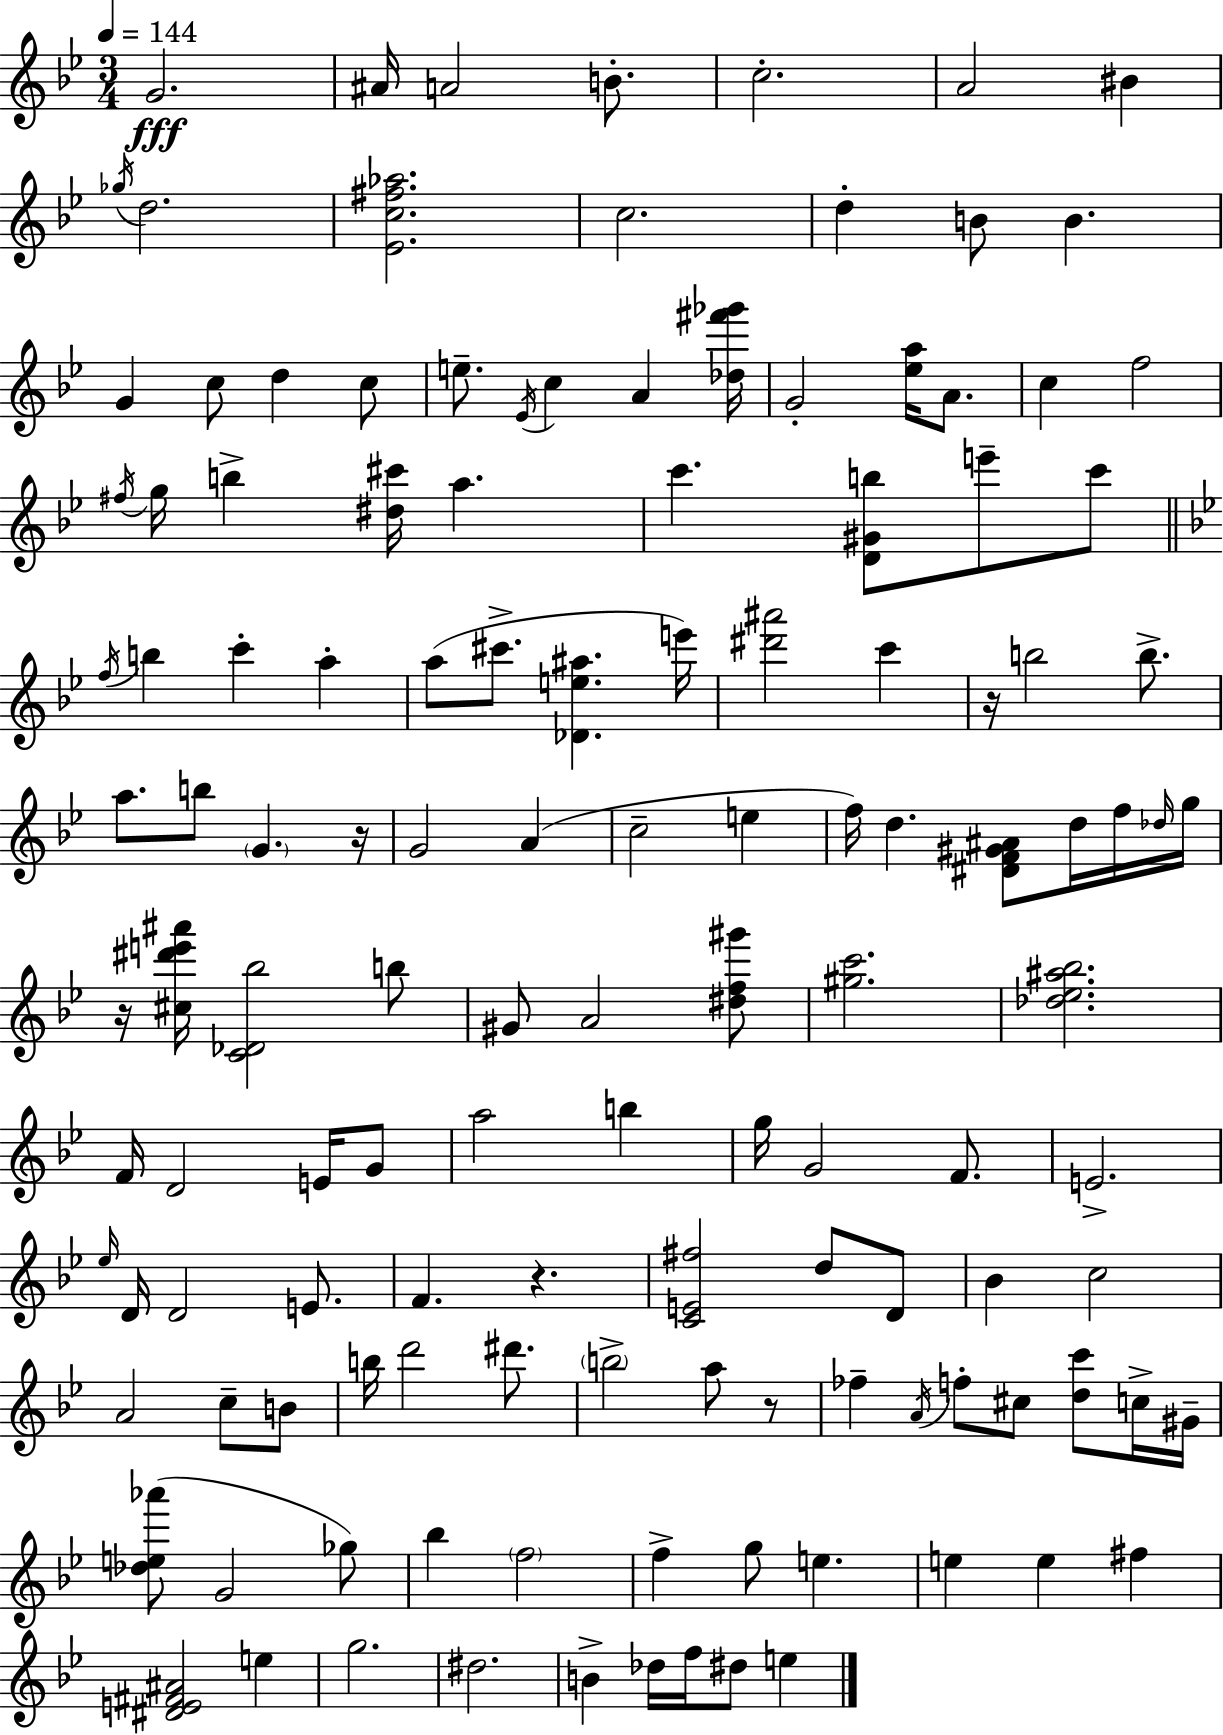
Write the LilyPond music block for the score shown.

{
  \clef treble
  \numericTimeSignature
  \time 3/4
  \key g \minor
  \tempo 4 = 144
  g'2.\fff | ais'16 a'2 b'8.-. | c''2.-. | a'2 bis'4 | \break \acciaccatura { ges''16 } d''2. | <ees' c'' fis'' aes''>2. | c''2. | d''4-. b'8 b'4. | \break g'4 c''8 d''4 c''8 | e''8.-- \acciaccatura { ees'16 } c''4 a'4 <des'' fis''' ges'''>16 | g'2-. <ees'' a''>16 a'8. | c''4 f''2 | \break \acciaccatura { fis''16 } g''16 b''4-> <dis'' cis'''>16 a''4. | c'''4. <d' gis' b''>8 e'''8-- c'''8 | \bar "||" \break \key g \minor \acciaccatura { f''16 } b''4 c'''4-. a''4-. | a''8( cis'''8.-> <des' e'' ais''>4. e'''16) | <dis''' ais'''>2 c'''4 | r16 b''2 b''8.-> | \break a''8. b''8 \parenthesize g'4. r16 | g'2 a'4( | c''2-- e''4 | f''16) d''4. <dis' f' gis' ais'>8 d''16 f''16 \grace { des''16 } g''16 | \break r16 <cis'' dis''' e''' ais'''>16 <c' des' bes''>2 b''8 | gis'8 a'2 <dis'' f'' gis'''>8 | <gis'' c'''>2. | <des'' ees'' ais'' bes''>2. | \break f'16 d'2 e'16 g'8 | a''2 b''4 | g''16 g'2 f'8. | e'2.-> | \break \grace { ees''16 } d'16 d'2 e'8. | f'4. r4. | <c' e' fis''>2 d''8 d'8 | bes'4 c''2 | \break a'2 c''8-- b'8 | b''16 d'''2 dis'''8. | \parenthesize b''2-> a''8 r8 | fes''4-- \acciaccatura { a'16 } f''8-. cis''8 <d'' c'''>8 c''16-> gis'16-- | \break <des'' e'' aes'''>8( g'2 ges''8) | bes''4 \parenthesize f''2 | f''4-> g''8 e''4. | e''4 e''4 fis''4 | \break <dis' e' fis' ais'>2 e''4 | g''2. | dis''2. | b'4-> des''16 f''16 dis''8 e''4 | \break \bar "|."
}